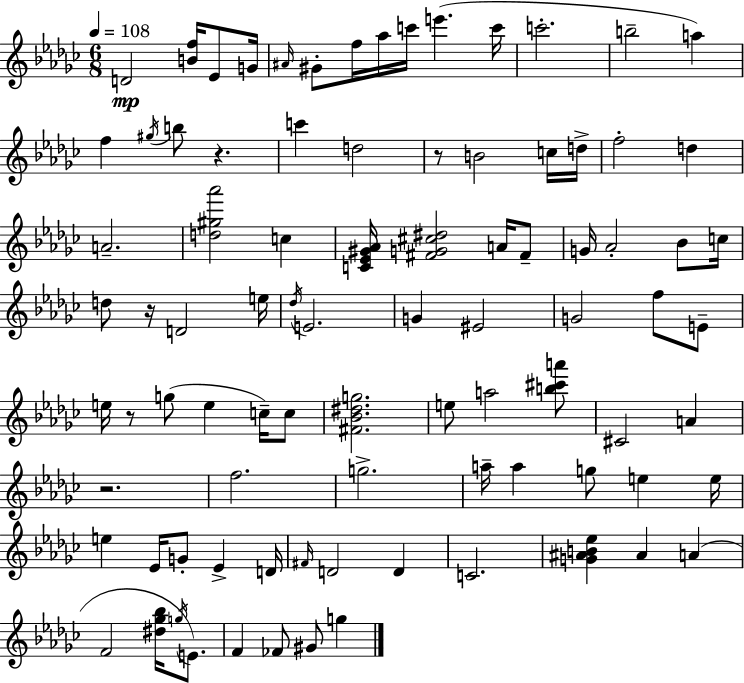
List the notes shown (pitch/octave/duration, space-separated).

D4/h [B4,F5]/s Eb4/e G4/s {A#4/s} G#4/e F5/s Ab5/s C6/s E6/q. C6/s C6/h. B5/h A5/q F5/q {G#5/s} B5/e R/q. C6/q D5/h R/e B4/h C5/s D5/s F5/h D5/q A4/h. [D5,G#5,Ab6]/h C5/q [C4,Eb4,G#4,Ab4]/s [F#4,G4,C#5,D#5]/h A4/s F#4/e G4/s Ab4/h Bb4/e C5/s D5/e R/s D4/h E5/s {Db5/s} E4/h. G4/q E#4/h G4/h F5/e E4/e E5/s R/e G5/e E5/q C5/s C5/e [F#4,Bb4,D#5,G5]/h. E5/e A5/h [B5,C#6,A6]/e C#4/h A4/q R/h. F5/h. G5/h. A5/s A5/q G5/e E5/q E5/s E5/q Eb4/s G4/e Eb4/q D4/s {F#4/s} D4/h D4/q C4/h. [G4,A#4,B4,Eb5]/q A#4/q A4/q F4/h [D#5,Gb5,Bb5]/s {G5/s} E4/e. F4/q Fb4/e G#4/e G5/q